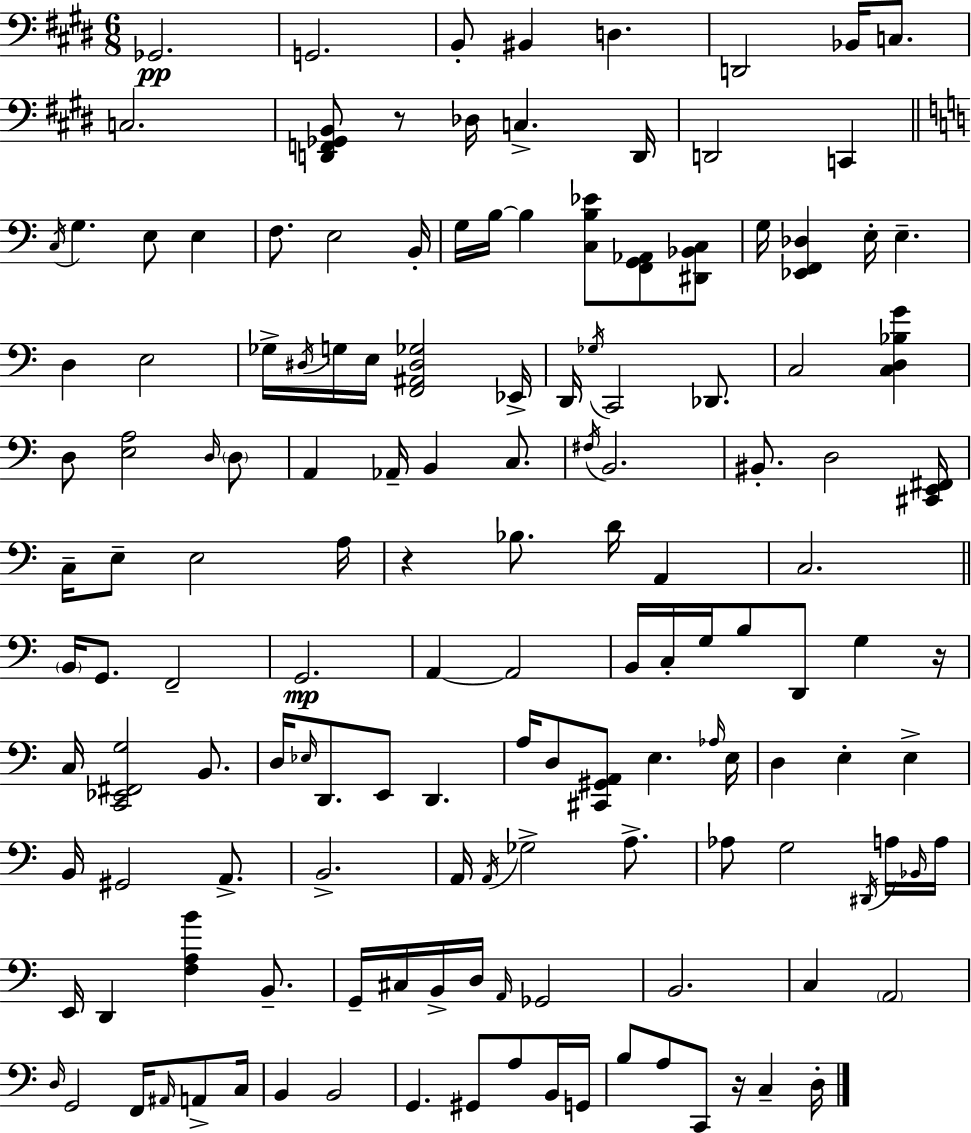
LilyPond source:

{
  \clef bass
  \numericTimeSignature
  \time 6/8
  \key e \major
  ges,2.\pp | g,2. | b,8-. bis,4 d4. | d,2 bes,16 c8. | \break c2. | <d, f, ges, b,>8 r8 des16 c4.-> d,16 | d,2 c,4 | \bar "||" \break \key a \minor \acciaccatura { c16 } g4. e8 e4 | f8. e2 b,16-. | g16 b16~ b4 <c b ees'>8 <f, g, aes,>8 <dis, bes, c>8 | g16 <ees, f, des>4 e16-. e4.-- | \break d4 e2 | ges16-> \acciaccatura { dis16 } g16 e16 <f, ais, dis ges>2 ees,16-> | d,16 \acciaccatura { ges16 } c,2 des,8. | c2 <c d bes g'>4 | \break d8 <e a>2 \grace { d16 } \parenthesize d8 | a,4 aes,16-- b,4 c8. | \acciaccatura { fis16 } b,2. | bis,8.-. d2 <cis, e, fis,>16 | \break c16-- e8-- e2 a16 | r4 bes8. d'16 a,4 | c2. | \bar "||" \break \key c \major \parenthesize b,16 g,8. f,2-- | g,2.\mp | a,4~ a,2 | b,16 c16-. g16 b8 d,8 g4 r16 | \break c16 <c, ees, fis, g>2 b,8. | d16 \grace { ees16 } d,8. e,8 d,4. | a16 d8 <cis, gis, a,>8 e4. \grace { aes16 } e16 | d4 e4-. e4-> | \break b,16 gis,2 a,8.-> | b,2.-> | a,16 \acciaccatura { a,16 } ges2-> a8.-> | aes8 g2 \acciaccatura { dis,16 } a16 \grace { bes,16 } a16 | \break e,16 d,4 <f a b'>4 b,8.-- | g,16-- cis16 b,16-> d16 \grace { a,16 } ges,2 | b,2. | c4 \parenthesize a,2 | \break \grace { d16 } g,2 f,16 \grace { ais,16 } a,8-> c16 | b,4 b,2 | g,4. gis,8 a8 b,16 g,16 | b8 a8 c,8 r16 c4-- d16-. | \break \bar "|."
}